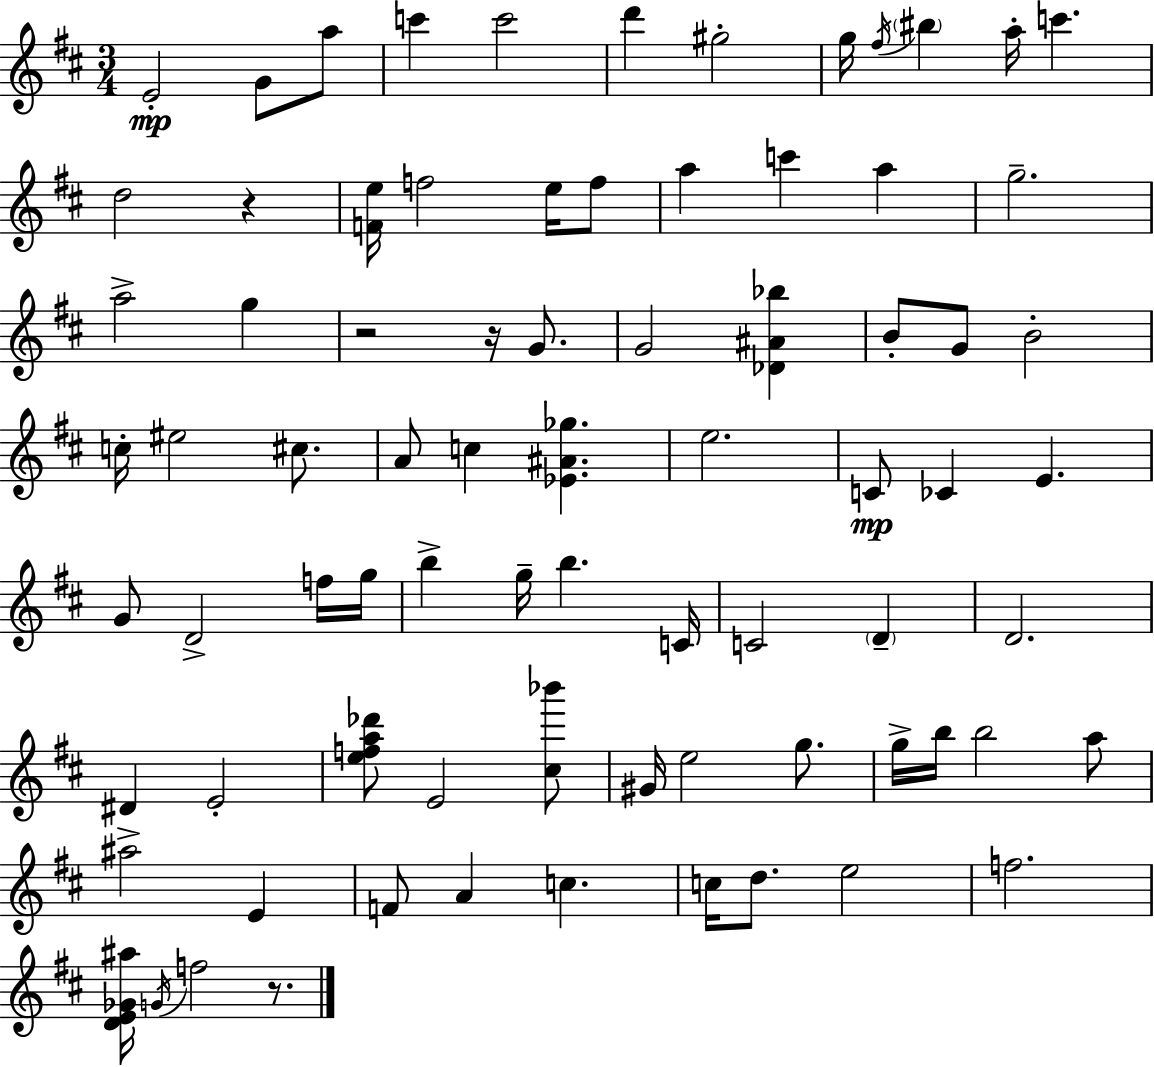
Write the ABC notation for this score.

X:1
T:
M:3/4
L:1/8
K:D
!mp!.E4 G a | =c'2 =c'4 | d'2 .^g4 | g/2 {/f/2} ^b2 .a/2 =c'3 |
d4 z2 | [=Fe]/2 =f4 e/2 =f | a2 =c'2 a2 | !tenuto!g6 |
!accent!a4 g2 | z4 z/2 G3/2 | G4 [_D^A_b]2 | .B G .B4 |
.=c/2 ^e4 ^c3/2 | A =c2 [_E^A_g]3 | e6 | !mp!=C _C2 E3 |
G !accent!D4 =f/2 g/2 | !accent!b2 !tenuto!g/2 b3 =C/2 | =C4 !tenuto!D2 | D6 |
^D2 .E4 | [e=fa_d'] E4 [c_b'] | ^G/2 e4 =g3/2 | !accent!g/2 b/2 b4 a |
!accent!^a4 E2 | =F A2 =c3 | =c/2 d3/2 e4 | =f6 |
[DE_G^a]/2 {/=G/2} =f4 z3/2 |]